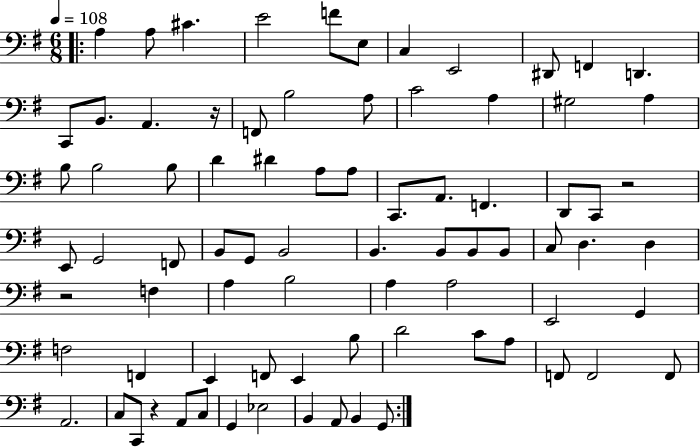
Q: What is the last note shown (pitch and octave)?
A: G2